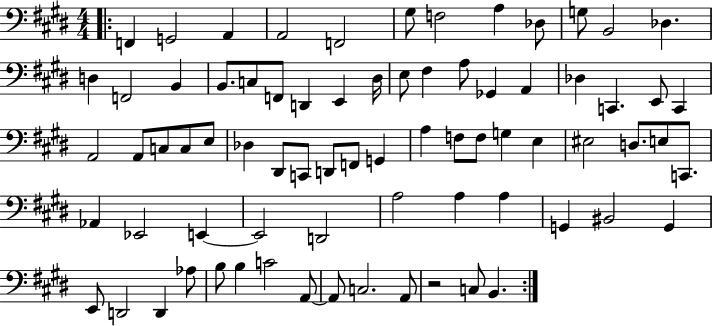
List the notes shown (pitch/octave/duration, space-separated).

F2/q G2/h A2/q A2/h F2/h G#3/e F3/h A3/q Db3/e G3/e B2/h Db3/q. D3/q F2/h B2/q B2/e. C3/e F2/e D2/q E2/q D#3/s E3/e F#3/q A3/e Gb2/q A2/q Db3/q C2/q. E2/e C2/q A2/h A2/e C3/e C3/e E3/e Db3/q D#2/e C2/e D2/e F2/e G2/q A3/q F3/e F3/e G3/q E3/q E#3/h D3/e. E3/e C2/e. Ab2/q Eb2/h E2/q E2/h D2/h A3/h A3/q A3/q G2/q B#2/h G2/q E2/e D2/h D2/q Ab3/e B3/e B3/q C4/h A2/e A2/e C3/h. A2/e R/h C3/e B2/q.